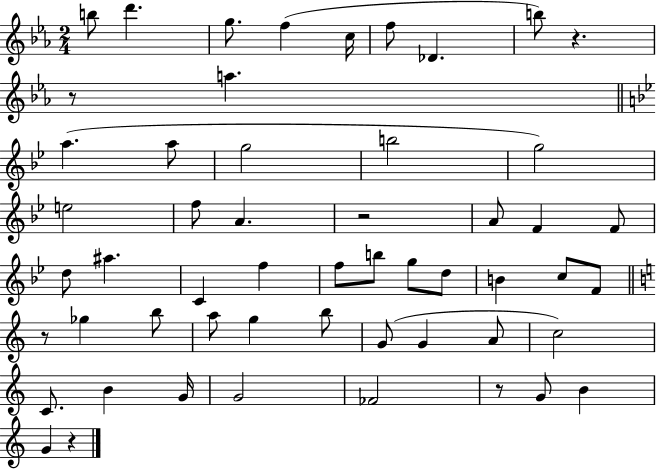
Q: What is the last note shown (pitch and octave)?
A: G4